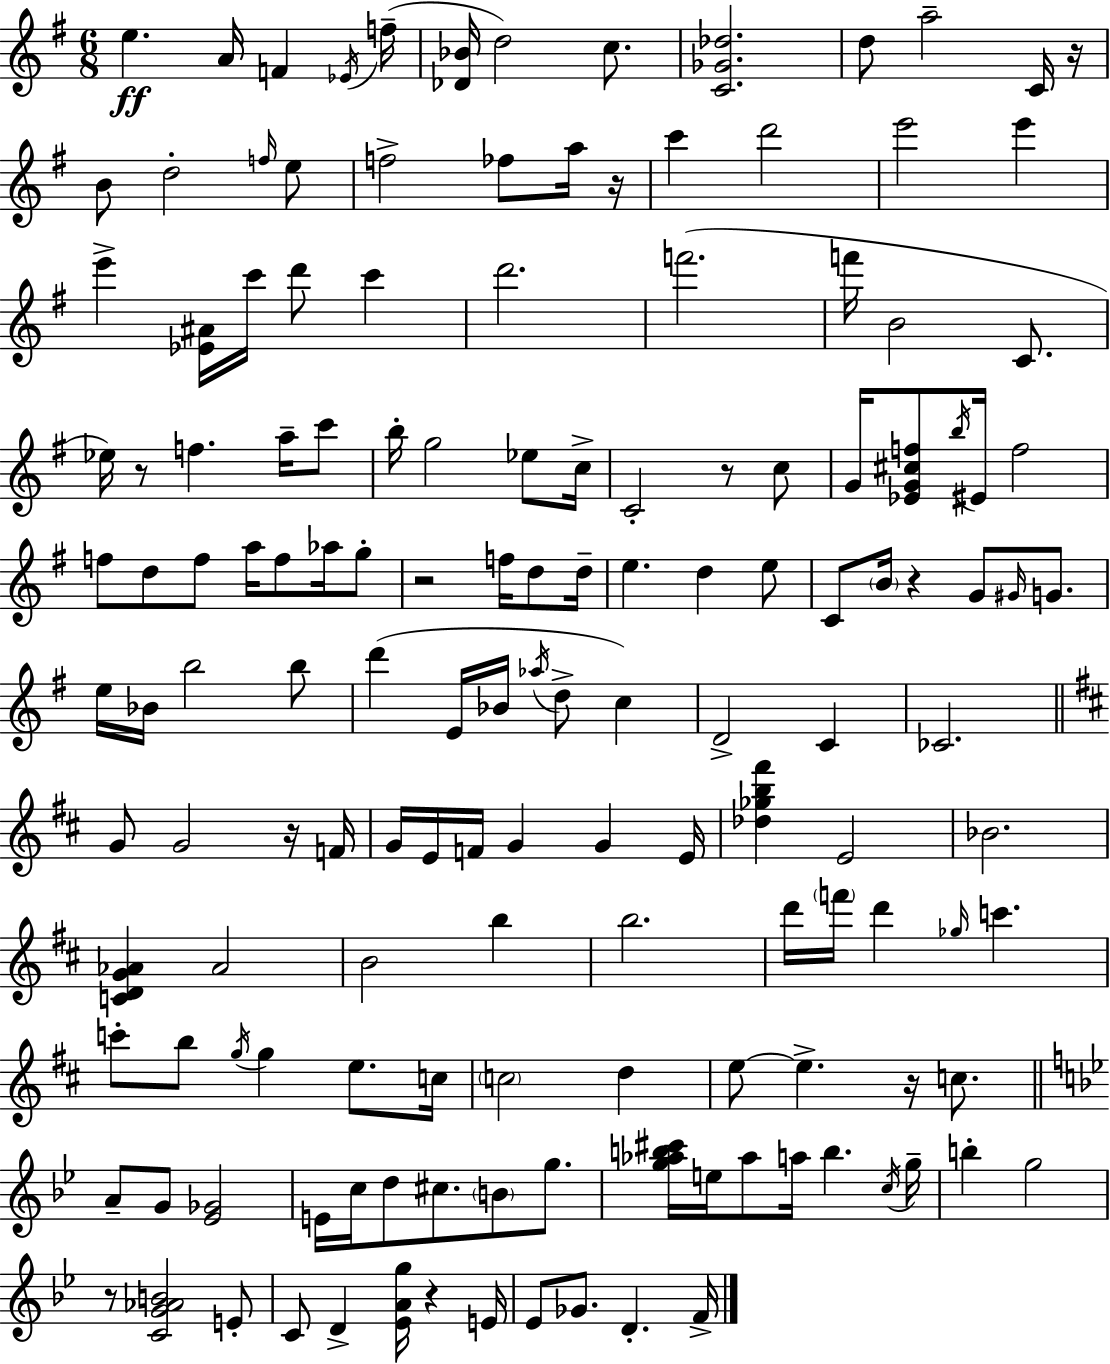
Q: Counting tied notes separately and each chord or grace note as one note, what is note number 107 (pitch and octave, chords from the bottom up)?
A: C5